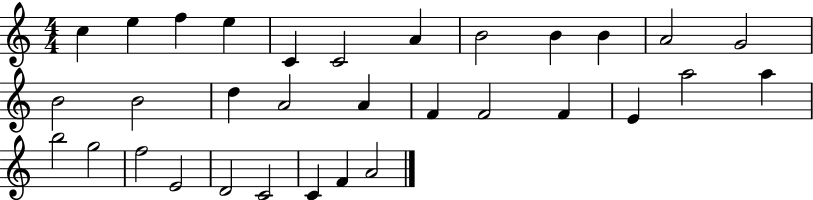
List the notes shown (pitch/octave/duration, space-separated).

C5/q E5/q F5/q E5/q C4/q C4/h A4/q B4/h B4/q B4/q A4/h G4/h B4/h B4/h D5/q A4/h A4/q F4/q F4/h F4/q E4/q A5/h A5/q B5/h G5/h F5/h E4/h D4/h C4/h C4/q F4/q A4/h